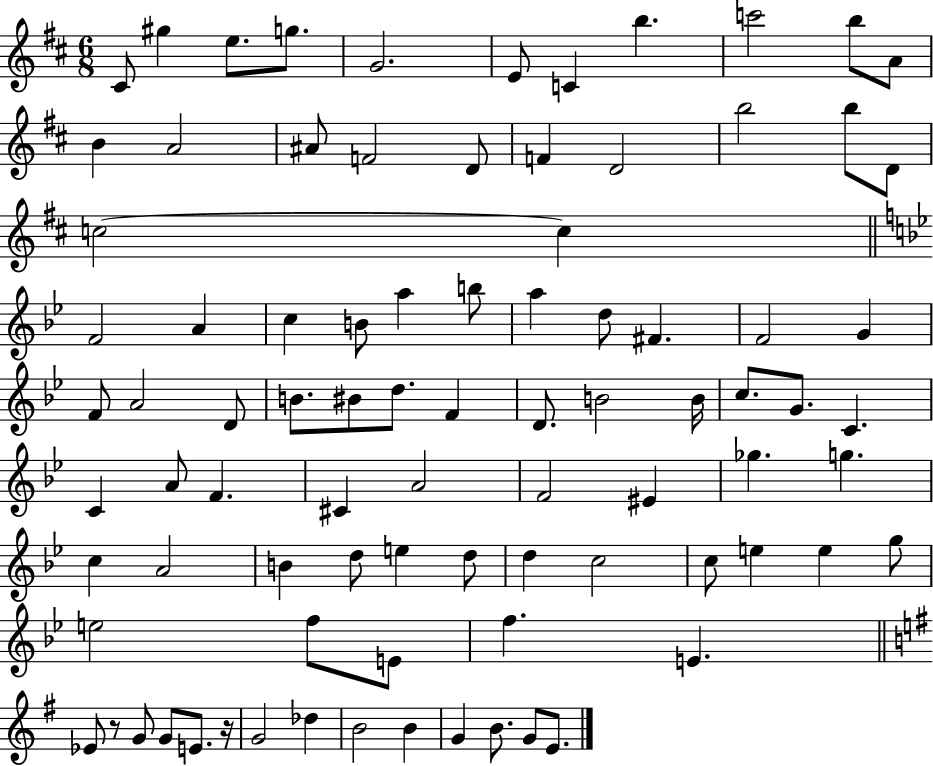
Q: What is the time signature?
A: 6/8